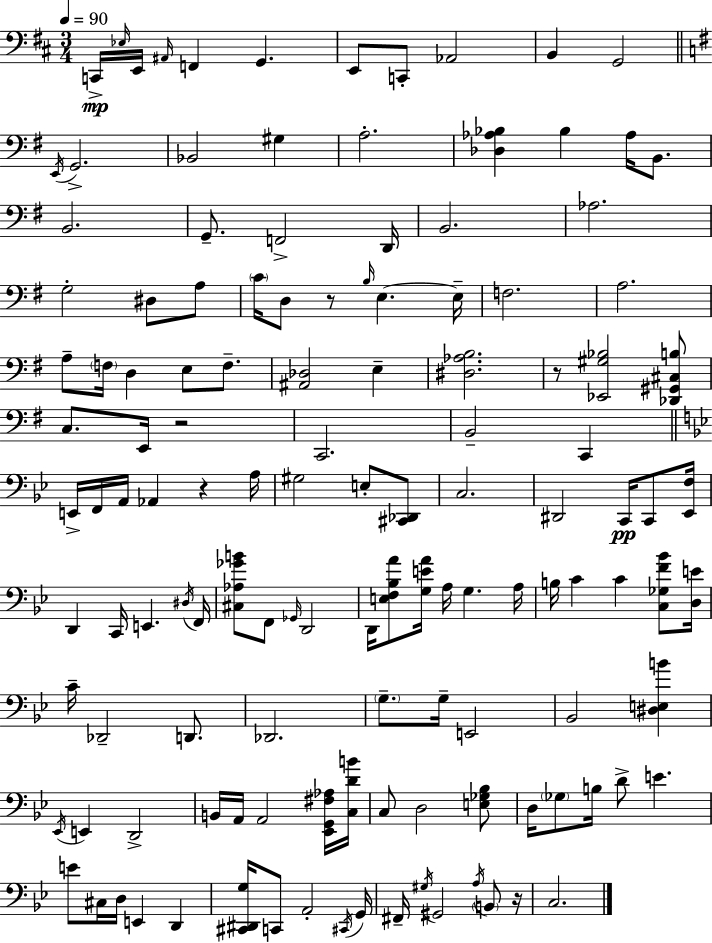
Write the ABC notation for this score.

X:1
T:
M:3/4
L:1/8
Q:1/4=90
K:D clef=bass
!mp!!accent!=C,,/2 {_E,/2} =E,,/2 {^A,,/2} =F,,2 G,,3 | E,, .=C,, _A,,4 | B,,2 G,,4 ||
K:G clef=bass
{/E,,/2} !accent!G,,6 | _B,,4 ^G,2 | .A,6 | [_D,_A,_B,]2 _B,2 _A,/2 =B,,3/2 |
B,,6 | !tenuto!G,,3/2 !accent!=F,,4 D,,/2 | B,,6 | _A,6 |
.G,4 ^D, A, | C/2 D, z {B,/2} E,3- !tenuto!E,/2 | =F,6 | A,6 |
!tenuto!A, =F,/2 D,2 E, !tenuto!=F,3/2 | [^A,,_D,]4 !tenuto!E,2 | [^D,_A,B,]6 | z [_E,,^G,_B,]4 [_D,,^G,,^C,=B,] |
C,3/2 E,,/2 z4 | C,,6 | !tenuto!B,,4 C,,2 ||
K:Bb clef=bass
!accent!=E,,/2 F,,/2 A,,/2 _A,,2 z2 =A,/2 | ^G,4 .=E, [^C,,_D,,] | C,6 | ^D,,4 !pp!C,,/2 C,, [E,,F,]/2 |
D,,2 C,,/2 =E,,3 {/^D,/2} F,,/2 | [^C,_A,_G=B] F,, {_G,,/2} D,,4 | D,,/2 [=E,F,B,A] [G,=EA]/2 A,/2 G,3 A,/2 | =B,/2 C2 C2 [C,_G,F_B] [D,=E]/2 |
!tenuto!C/2 !tenuto!_D,,4 =D,,3/2 | _D,,6 | !tenuto!G,3/2 !tenuto!G,/2 =E,,4 | B,,4 [^D,=E,=B]2 |
{/E,,/2} =E,,2 !accent!D,,4 | =B,,/2 A,,/2 A,,4 [E,,G,,^F,_A,]/2 [C,D=B]/2 | C, D,4 [=E,_G,B,] | D,/2 _G, =B,/2 !accent!D =E3 |
=E ^C,/2 D,/2 =E,,2 D,,2 | [^C,,^D,,G,]/2 =C,, .A,,4 {/^C,,/2} G,,/2 | !tenuto!^F,,/2 {/^G,/2} ^G,,4 {/A,/2} =B,, z/2 | C,6 |]